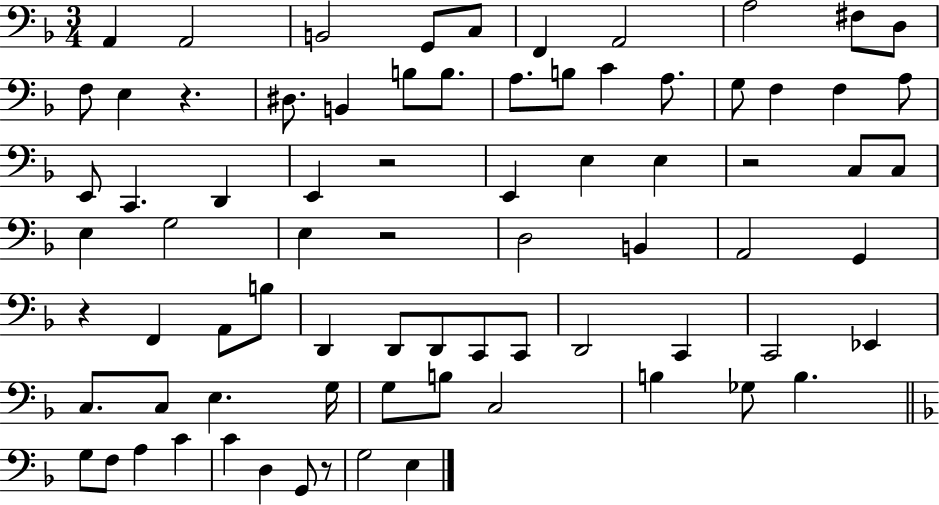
{
  \clef bass
  \numericTimeSignature
  \time 3/4
  \key f \major
  a,4 a,2 | b,2 g,8 c8 | f,4 a,2 | a2 fis8 d8 | \break f8 e4 r4. | dis8. b,4 b8 b8. | a8. b8 c'4 a8. | g8 f4 f4 a8 | \break e,8 c,4. d,4 | e,4 r2 | e,4 e4 e4 | r2 c8 c8 | \break e4 g2 | e4 r2 | d2 b,4 | a,2 g,4 | \break r4 f,4 a,8 b8 | d,4 d,8 d,8 c,8 c,8 | d,2 c,4 | c,2 ees,4 | \break c8. c8 e4. g16 | g8 b8 c2 | b4 ges8 b4. | \bar "||" \break \key d \minor g8 f8 a4 c'4 | c'4 d4 g,8 r8 | g2 e4 | \bar "|."
}